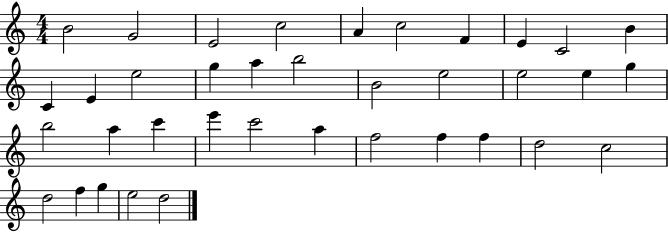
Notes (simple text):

B4/h G4/h E4/h C5/h A4/q C5/h F4/q E4/q C4/h B4/q C4/q E4/q E5/h G5/q A5/q B5/h B4/h E5/h E5/h E5/q G5/q B5/h A5/q C6/q E6/q C6/h A5/q F5/h F5/q F5/q D5/h C5/h D5/h F5/q G5/q E5/h D5/h